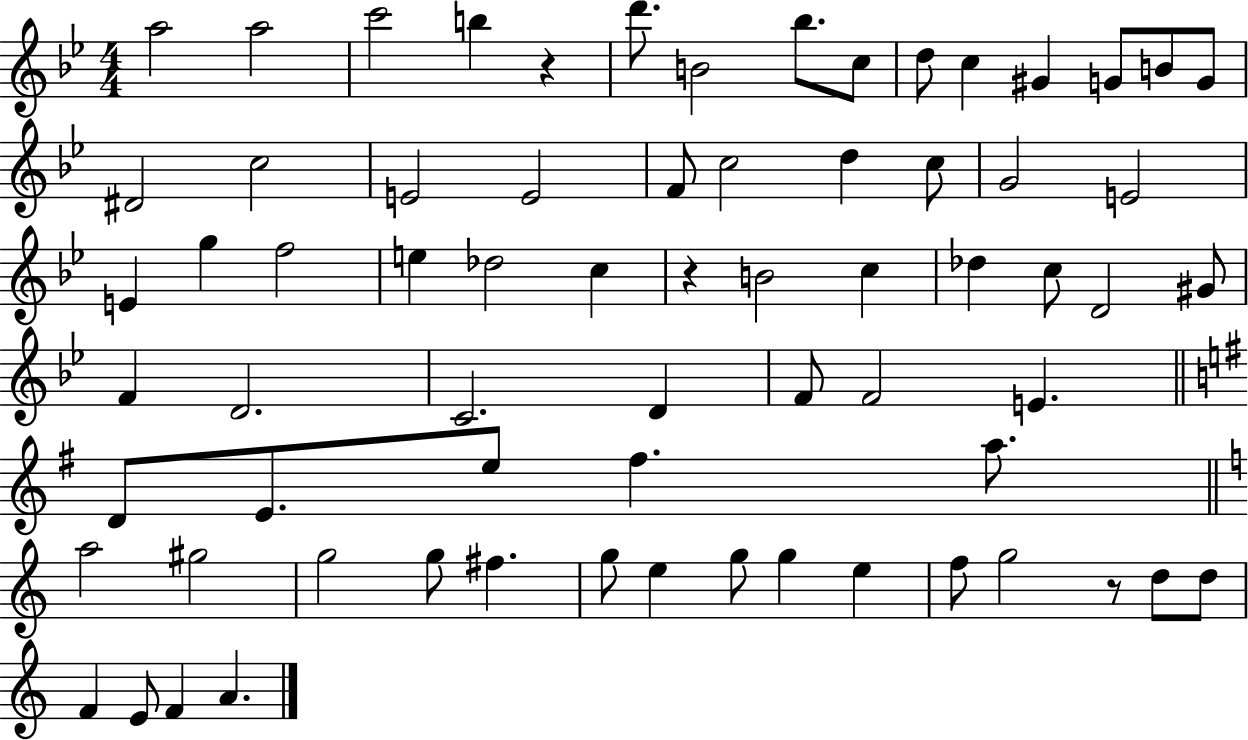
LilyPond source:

{
  \clef treble
  \numericTimeSignature
  \time 4/4
  \key bes \major
  a''2 a''2 | c'''2 b''4 r4 | d'''8. b'2 bes''8. c''8 | d''8 c''4 gis'4 g'8 b'8 g'8 | \break dis'2 c''2 | e'2 e'2 | f'8 c''2 d''4 c''8 | g'2 e'2 | \break e'4 g''4 f''2 | e''4 des''2 c''4 | r4 b'2 c''4 | des''4 c''8 d'2 gis'8 | \break f'4 d'2. | c'2. d'4 | f'8 f'2 e'4. | \bar "||" \break \key g \major d'8 e'8. e''8 fis''4. a''8. | \bar "||" \break \key c \major a''2 gis''2 | g''2 g''8 fis''4. | g''8 e''4 g''8 g''4 e''4 | f''8 g''2 r8 d''8 d''8 | \break f'4 e'8 f'4 a'4. | \bar "|."
}